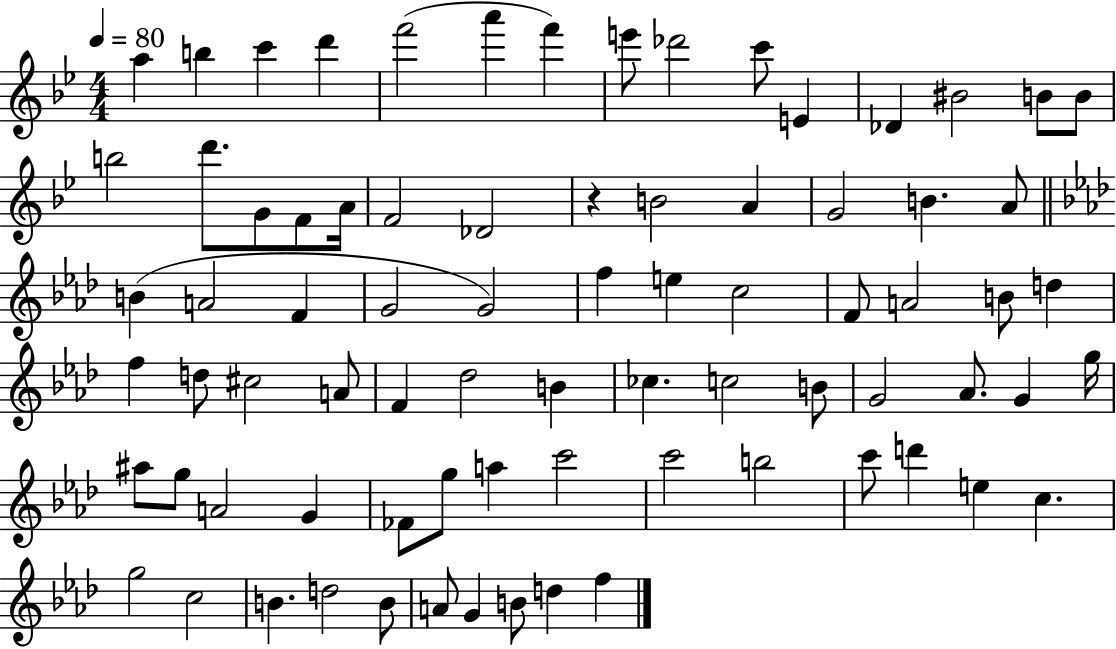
X:1
T:
M:4/4
L:1/8
Q:1/4=80
K:Bb
a2 =b2 c'2 d'2 | (f'4 a'2 f'2) | =e' _d'4 c' =E2 | _D2 ^B4 =B =B |
=b4 d'3/2 G F A/2 | F4 _D4 | z2 =B4 A2 | G4 =B3 A ||
K:Ab
(=B2 =A4 F2 | G4 G4) | f2 =e2 c4 | F =A4 =B =d2 |
f2 =d ^c4 =A | F2 d4 =B2 | _c3 =c4 =B | G4 A3/2 G2 g/2 |
^a g =A4 G2 | _F g =a2 c'4 | c'4 =b4 | c' =d'2 =e2 c3 |
g4 c4 | =B3 =d4 =B | =A G2 =B =d2 f2 |]